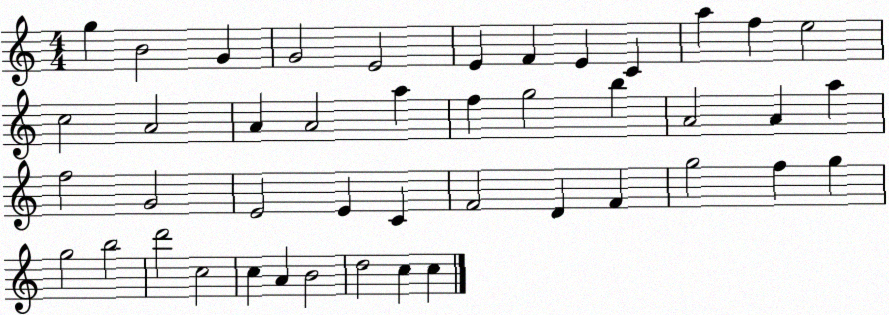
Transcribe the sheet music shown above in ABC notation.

X:1
T:
M:4/4
L:1/8
K:C
g2 B4 G2 | G4 E4 | E2 F2 E2 C2 | a2 f2 e4 |
c4 A4 | A2 A4 a2 | f2 g4 b2 | A4 A2 a2 |
f4 G4 | E4 E2 C2 | F4 D2 F2 | g4 f2 g2 |
g4 b4 | d'4 c4 | c2 A2 B4 | d4 c2 c2 |]